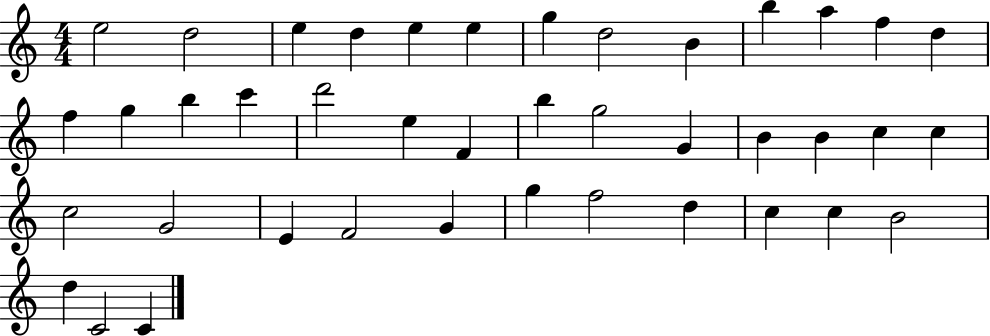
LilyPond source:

{
  \clef treble
  \numericTimeSignature
  \time 4/4
  \key c \major
  e''2 d''2 | e''4 d''4 e''4 e''4 | g''4 d''2 b'4 | b''4 a''4 f''4 d''4 | \break f''4 g''4 b''4 c'''4 | d'''2 e''4 f'4 | b''4 g''2 g'4 | b'4 b'4 c''4 c''4 | \break c''2 g'2 | e'4 f'2 g'4 | g''4 f''2 d''4 | c''4 c''4 b'2 | \break d''4 c'2 c'4 | \bar "|."
}